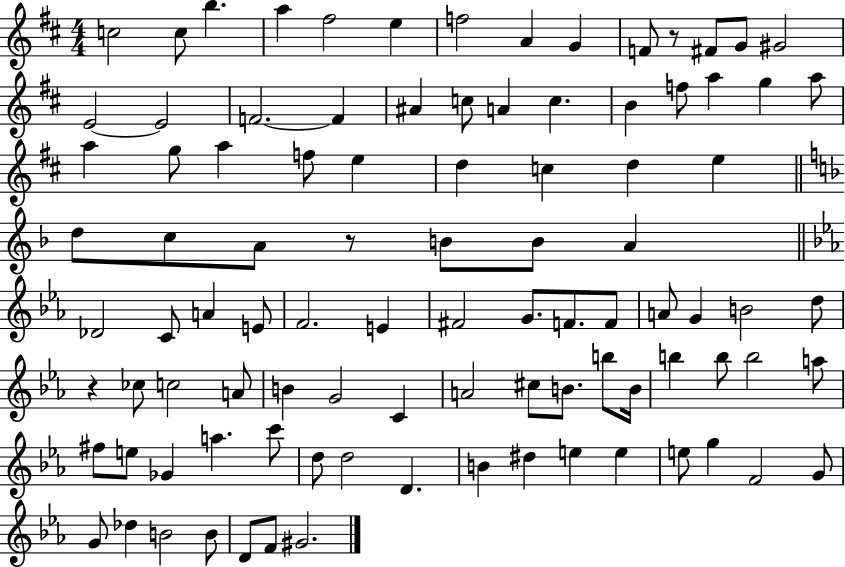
{
  \clef treble
  \numericTimeSignature
  \time 4/4
  \key d \major
  c''2 c''8 b''4. | a''4 fis''2 e''4 | f''2 a'4 g'4 | f'8 r8 fis'8 g'8 gis'2 | \break e'2~ e'2 | f'2.~ f'4 | ais'4 c''8 a'4 c''4. | b'4 f''8 a''4 g''4 a''8 | \break a''4 g''8 a''4 f''8 e''4 | d''4 c''4 d''4 e''4 | \bar "||" \break \key f \major d''8 c''8 a'8 r8 b'8 b'8 a'4 | \bar "||" \break \key ees \major des'2 c'8 a'4 e'8 | f'2. e'4 | fis'2 g'8. f'8. f'8 | a'8 g'4 b'2 d''8 | \break r4 ces''8 c''2 a'8 | b'4 g'2 c'4 | a'2 cis''8 b'8. b''8 b'16 | b''4 b''8 b''2 a''8 | \break fis''8 e''8 ges'4 a''4. c'''8 | d''8 d''2 d'4. | b'4 dis''4 e''4 e''4 | e''8 g''4 f'2 g'8 | \break g'8 des''4 b'2 b'8 | d'8 f'8 gis'2. | \bar "|."
}